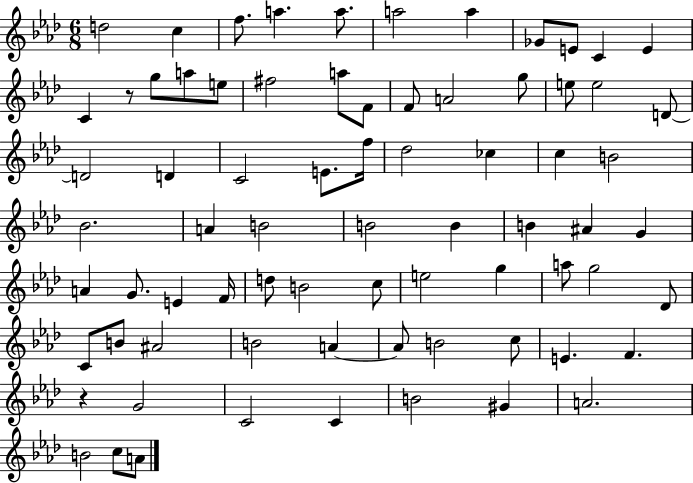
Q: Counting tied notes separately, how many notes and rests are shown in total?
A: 74